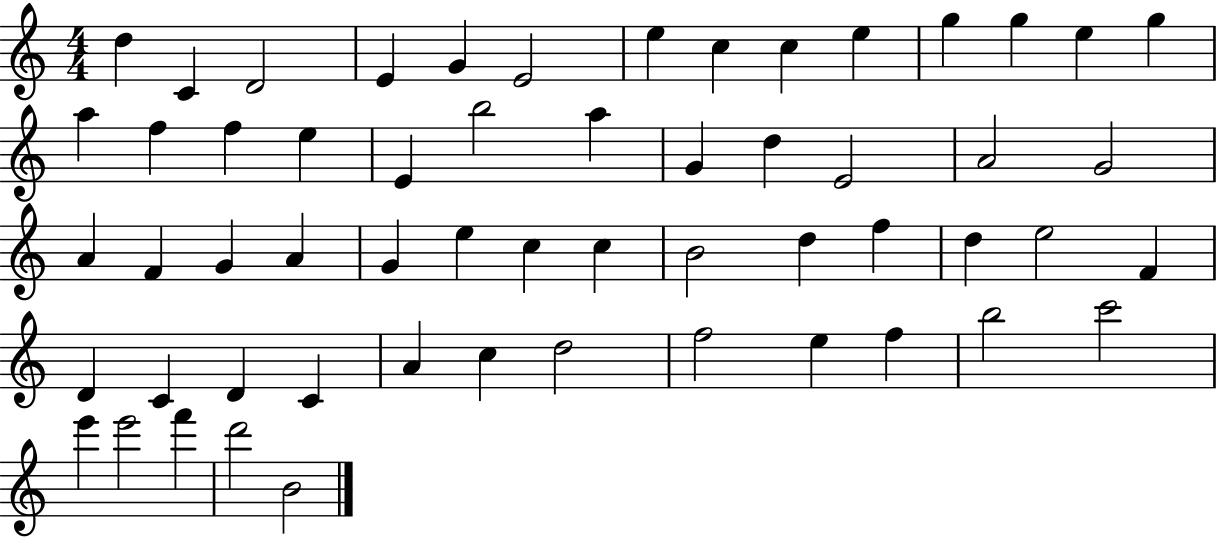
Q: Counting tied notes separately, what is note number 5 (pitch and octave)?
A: G4